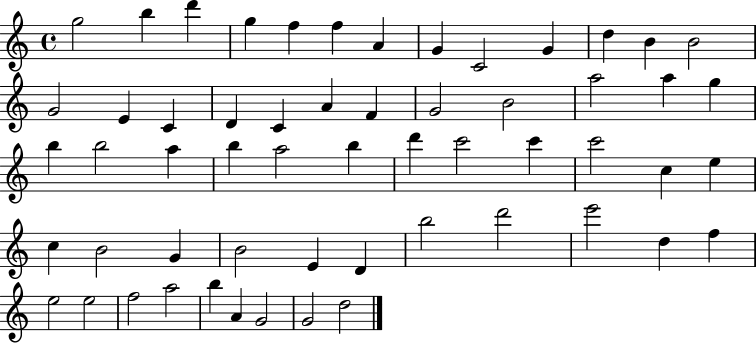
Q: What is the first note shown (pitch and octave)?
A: G5